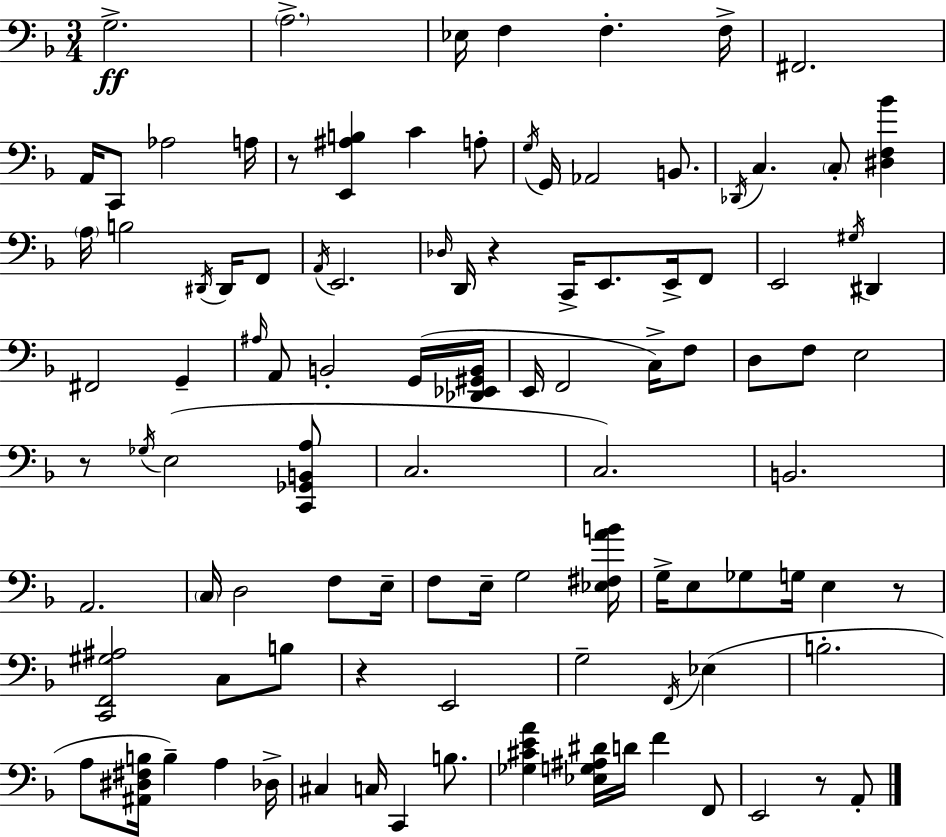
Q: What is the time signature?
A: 3/4